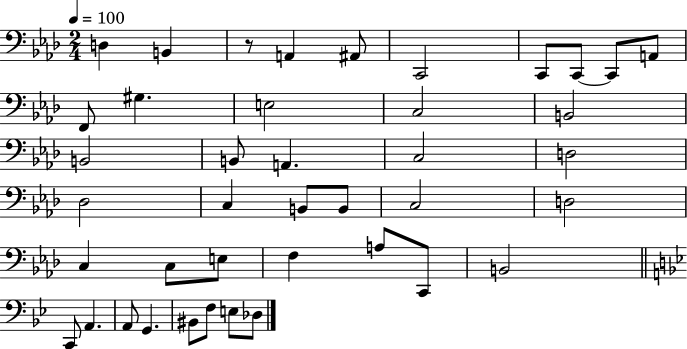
D3/q B2/q R/e A2/q A#2/e C2/h C2/e C2/e C2/e A2/e F2/e G#3/q. E3/h C3/h B2/h B2/h B2/e A2/q. C3/h D3/h Db3/h C3/q B2/e B2/e C3/h D3/h C3/q C3/e E3/e F3/q A3/e C2/e B2/h C2/e A2/q. A2/e G2/q. B#2/e F3/e E3/e Db3/e